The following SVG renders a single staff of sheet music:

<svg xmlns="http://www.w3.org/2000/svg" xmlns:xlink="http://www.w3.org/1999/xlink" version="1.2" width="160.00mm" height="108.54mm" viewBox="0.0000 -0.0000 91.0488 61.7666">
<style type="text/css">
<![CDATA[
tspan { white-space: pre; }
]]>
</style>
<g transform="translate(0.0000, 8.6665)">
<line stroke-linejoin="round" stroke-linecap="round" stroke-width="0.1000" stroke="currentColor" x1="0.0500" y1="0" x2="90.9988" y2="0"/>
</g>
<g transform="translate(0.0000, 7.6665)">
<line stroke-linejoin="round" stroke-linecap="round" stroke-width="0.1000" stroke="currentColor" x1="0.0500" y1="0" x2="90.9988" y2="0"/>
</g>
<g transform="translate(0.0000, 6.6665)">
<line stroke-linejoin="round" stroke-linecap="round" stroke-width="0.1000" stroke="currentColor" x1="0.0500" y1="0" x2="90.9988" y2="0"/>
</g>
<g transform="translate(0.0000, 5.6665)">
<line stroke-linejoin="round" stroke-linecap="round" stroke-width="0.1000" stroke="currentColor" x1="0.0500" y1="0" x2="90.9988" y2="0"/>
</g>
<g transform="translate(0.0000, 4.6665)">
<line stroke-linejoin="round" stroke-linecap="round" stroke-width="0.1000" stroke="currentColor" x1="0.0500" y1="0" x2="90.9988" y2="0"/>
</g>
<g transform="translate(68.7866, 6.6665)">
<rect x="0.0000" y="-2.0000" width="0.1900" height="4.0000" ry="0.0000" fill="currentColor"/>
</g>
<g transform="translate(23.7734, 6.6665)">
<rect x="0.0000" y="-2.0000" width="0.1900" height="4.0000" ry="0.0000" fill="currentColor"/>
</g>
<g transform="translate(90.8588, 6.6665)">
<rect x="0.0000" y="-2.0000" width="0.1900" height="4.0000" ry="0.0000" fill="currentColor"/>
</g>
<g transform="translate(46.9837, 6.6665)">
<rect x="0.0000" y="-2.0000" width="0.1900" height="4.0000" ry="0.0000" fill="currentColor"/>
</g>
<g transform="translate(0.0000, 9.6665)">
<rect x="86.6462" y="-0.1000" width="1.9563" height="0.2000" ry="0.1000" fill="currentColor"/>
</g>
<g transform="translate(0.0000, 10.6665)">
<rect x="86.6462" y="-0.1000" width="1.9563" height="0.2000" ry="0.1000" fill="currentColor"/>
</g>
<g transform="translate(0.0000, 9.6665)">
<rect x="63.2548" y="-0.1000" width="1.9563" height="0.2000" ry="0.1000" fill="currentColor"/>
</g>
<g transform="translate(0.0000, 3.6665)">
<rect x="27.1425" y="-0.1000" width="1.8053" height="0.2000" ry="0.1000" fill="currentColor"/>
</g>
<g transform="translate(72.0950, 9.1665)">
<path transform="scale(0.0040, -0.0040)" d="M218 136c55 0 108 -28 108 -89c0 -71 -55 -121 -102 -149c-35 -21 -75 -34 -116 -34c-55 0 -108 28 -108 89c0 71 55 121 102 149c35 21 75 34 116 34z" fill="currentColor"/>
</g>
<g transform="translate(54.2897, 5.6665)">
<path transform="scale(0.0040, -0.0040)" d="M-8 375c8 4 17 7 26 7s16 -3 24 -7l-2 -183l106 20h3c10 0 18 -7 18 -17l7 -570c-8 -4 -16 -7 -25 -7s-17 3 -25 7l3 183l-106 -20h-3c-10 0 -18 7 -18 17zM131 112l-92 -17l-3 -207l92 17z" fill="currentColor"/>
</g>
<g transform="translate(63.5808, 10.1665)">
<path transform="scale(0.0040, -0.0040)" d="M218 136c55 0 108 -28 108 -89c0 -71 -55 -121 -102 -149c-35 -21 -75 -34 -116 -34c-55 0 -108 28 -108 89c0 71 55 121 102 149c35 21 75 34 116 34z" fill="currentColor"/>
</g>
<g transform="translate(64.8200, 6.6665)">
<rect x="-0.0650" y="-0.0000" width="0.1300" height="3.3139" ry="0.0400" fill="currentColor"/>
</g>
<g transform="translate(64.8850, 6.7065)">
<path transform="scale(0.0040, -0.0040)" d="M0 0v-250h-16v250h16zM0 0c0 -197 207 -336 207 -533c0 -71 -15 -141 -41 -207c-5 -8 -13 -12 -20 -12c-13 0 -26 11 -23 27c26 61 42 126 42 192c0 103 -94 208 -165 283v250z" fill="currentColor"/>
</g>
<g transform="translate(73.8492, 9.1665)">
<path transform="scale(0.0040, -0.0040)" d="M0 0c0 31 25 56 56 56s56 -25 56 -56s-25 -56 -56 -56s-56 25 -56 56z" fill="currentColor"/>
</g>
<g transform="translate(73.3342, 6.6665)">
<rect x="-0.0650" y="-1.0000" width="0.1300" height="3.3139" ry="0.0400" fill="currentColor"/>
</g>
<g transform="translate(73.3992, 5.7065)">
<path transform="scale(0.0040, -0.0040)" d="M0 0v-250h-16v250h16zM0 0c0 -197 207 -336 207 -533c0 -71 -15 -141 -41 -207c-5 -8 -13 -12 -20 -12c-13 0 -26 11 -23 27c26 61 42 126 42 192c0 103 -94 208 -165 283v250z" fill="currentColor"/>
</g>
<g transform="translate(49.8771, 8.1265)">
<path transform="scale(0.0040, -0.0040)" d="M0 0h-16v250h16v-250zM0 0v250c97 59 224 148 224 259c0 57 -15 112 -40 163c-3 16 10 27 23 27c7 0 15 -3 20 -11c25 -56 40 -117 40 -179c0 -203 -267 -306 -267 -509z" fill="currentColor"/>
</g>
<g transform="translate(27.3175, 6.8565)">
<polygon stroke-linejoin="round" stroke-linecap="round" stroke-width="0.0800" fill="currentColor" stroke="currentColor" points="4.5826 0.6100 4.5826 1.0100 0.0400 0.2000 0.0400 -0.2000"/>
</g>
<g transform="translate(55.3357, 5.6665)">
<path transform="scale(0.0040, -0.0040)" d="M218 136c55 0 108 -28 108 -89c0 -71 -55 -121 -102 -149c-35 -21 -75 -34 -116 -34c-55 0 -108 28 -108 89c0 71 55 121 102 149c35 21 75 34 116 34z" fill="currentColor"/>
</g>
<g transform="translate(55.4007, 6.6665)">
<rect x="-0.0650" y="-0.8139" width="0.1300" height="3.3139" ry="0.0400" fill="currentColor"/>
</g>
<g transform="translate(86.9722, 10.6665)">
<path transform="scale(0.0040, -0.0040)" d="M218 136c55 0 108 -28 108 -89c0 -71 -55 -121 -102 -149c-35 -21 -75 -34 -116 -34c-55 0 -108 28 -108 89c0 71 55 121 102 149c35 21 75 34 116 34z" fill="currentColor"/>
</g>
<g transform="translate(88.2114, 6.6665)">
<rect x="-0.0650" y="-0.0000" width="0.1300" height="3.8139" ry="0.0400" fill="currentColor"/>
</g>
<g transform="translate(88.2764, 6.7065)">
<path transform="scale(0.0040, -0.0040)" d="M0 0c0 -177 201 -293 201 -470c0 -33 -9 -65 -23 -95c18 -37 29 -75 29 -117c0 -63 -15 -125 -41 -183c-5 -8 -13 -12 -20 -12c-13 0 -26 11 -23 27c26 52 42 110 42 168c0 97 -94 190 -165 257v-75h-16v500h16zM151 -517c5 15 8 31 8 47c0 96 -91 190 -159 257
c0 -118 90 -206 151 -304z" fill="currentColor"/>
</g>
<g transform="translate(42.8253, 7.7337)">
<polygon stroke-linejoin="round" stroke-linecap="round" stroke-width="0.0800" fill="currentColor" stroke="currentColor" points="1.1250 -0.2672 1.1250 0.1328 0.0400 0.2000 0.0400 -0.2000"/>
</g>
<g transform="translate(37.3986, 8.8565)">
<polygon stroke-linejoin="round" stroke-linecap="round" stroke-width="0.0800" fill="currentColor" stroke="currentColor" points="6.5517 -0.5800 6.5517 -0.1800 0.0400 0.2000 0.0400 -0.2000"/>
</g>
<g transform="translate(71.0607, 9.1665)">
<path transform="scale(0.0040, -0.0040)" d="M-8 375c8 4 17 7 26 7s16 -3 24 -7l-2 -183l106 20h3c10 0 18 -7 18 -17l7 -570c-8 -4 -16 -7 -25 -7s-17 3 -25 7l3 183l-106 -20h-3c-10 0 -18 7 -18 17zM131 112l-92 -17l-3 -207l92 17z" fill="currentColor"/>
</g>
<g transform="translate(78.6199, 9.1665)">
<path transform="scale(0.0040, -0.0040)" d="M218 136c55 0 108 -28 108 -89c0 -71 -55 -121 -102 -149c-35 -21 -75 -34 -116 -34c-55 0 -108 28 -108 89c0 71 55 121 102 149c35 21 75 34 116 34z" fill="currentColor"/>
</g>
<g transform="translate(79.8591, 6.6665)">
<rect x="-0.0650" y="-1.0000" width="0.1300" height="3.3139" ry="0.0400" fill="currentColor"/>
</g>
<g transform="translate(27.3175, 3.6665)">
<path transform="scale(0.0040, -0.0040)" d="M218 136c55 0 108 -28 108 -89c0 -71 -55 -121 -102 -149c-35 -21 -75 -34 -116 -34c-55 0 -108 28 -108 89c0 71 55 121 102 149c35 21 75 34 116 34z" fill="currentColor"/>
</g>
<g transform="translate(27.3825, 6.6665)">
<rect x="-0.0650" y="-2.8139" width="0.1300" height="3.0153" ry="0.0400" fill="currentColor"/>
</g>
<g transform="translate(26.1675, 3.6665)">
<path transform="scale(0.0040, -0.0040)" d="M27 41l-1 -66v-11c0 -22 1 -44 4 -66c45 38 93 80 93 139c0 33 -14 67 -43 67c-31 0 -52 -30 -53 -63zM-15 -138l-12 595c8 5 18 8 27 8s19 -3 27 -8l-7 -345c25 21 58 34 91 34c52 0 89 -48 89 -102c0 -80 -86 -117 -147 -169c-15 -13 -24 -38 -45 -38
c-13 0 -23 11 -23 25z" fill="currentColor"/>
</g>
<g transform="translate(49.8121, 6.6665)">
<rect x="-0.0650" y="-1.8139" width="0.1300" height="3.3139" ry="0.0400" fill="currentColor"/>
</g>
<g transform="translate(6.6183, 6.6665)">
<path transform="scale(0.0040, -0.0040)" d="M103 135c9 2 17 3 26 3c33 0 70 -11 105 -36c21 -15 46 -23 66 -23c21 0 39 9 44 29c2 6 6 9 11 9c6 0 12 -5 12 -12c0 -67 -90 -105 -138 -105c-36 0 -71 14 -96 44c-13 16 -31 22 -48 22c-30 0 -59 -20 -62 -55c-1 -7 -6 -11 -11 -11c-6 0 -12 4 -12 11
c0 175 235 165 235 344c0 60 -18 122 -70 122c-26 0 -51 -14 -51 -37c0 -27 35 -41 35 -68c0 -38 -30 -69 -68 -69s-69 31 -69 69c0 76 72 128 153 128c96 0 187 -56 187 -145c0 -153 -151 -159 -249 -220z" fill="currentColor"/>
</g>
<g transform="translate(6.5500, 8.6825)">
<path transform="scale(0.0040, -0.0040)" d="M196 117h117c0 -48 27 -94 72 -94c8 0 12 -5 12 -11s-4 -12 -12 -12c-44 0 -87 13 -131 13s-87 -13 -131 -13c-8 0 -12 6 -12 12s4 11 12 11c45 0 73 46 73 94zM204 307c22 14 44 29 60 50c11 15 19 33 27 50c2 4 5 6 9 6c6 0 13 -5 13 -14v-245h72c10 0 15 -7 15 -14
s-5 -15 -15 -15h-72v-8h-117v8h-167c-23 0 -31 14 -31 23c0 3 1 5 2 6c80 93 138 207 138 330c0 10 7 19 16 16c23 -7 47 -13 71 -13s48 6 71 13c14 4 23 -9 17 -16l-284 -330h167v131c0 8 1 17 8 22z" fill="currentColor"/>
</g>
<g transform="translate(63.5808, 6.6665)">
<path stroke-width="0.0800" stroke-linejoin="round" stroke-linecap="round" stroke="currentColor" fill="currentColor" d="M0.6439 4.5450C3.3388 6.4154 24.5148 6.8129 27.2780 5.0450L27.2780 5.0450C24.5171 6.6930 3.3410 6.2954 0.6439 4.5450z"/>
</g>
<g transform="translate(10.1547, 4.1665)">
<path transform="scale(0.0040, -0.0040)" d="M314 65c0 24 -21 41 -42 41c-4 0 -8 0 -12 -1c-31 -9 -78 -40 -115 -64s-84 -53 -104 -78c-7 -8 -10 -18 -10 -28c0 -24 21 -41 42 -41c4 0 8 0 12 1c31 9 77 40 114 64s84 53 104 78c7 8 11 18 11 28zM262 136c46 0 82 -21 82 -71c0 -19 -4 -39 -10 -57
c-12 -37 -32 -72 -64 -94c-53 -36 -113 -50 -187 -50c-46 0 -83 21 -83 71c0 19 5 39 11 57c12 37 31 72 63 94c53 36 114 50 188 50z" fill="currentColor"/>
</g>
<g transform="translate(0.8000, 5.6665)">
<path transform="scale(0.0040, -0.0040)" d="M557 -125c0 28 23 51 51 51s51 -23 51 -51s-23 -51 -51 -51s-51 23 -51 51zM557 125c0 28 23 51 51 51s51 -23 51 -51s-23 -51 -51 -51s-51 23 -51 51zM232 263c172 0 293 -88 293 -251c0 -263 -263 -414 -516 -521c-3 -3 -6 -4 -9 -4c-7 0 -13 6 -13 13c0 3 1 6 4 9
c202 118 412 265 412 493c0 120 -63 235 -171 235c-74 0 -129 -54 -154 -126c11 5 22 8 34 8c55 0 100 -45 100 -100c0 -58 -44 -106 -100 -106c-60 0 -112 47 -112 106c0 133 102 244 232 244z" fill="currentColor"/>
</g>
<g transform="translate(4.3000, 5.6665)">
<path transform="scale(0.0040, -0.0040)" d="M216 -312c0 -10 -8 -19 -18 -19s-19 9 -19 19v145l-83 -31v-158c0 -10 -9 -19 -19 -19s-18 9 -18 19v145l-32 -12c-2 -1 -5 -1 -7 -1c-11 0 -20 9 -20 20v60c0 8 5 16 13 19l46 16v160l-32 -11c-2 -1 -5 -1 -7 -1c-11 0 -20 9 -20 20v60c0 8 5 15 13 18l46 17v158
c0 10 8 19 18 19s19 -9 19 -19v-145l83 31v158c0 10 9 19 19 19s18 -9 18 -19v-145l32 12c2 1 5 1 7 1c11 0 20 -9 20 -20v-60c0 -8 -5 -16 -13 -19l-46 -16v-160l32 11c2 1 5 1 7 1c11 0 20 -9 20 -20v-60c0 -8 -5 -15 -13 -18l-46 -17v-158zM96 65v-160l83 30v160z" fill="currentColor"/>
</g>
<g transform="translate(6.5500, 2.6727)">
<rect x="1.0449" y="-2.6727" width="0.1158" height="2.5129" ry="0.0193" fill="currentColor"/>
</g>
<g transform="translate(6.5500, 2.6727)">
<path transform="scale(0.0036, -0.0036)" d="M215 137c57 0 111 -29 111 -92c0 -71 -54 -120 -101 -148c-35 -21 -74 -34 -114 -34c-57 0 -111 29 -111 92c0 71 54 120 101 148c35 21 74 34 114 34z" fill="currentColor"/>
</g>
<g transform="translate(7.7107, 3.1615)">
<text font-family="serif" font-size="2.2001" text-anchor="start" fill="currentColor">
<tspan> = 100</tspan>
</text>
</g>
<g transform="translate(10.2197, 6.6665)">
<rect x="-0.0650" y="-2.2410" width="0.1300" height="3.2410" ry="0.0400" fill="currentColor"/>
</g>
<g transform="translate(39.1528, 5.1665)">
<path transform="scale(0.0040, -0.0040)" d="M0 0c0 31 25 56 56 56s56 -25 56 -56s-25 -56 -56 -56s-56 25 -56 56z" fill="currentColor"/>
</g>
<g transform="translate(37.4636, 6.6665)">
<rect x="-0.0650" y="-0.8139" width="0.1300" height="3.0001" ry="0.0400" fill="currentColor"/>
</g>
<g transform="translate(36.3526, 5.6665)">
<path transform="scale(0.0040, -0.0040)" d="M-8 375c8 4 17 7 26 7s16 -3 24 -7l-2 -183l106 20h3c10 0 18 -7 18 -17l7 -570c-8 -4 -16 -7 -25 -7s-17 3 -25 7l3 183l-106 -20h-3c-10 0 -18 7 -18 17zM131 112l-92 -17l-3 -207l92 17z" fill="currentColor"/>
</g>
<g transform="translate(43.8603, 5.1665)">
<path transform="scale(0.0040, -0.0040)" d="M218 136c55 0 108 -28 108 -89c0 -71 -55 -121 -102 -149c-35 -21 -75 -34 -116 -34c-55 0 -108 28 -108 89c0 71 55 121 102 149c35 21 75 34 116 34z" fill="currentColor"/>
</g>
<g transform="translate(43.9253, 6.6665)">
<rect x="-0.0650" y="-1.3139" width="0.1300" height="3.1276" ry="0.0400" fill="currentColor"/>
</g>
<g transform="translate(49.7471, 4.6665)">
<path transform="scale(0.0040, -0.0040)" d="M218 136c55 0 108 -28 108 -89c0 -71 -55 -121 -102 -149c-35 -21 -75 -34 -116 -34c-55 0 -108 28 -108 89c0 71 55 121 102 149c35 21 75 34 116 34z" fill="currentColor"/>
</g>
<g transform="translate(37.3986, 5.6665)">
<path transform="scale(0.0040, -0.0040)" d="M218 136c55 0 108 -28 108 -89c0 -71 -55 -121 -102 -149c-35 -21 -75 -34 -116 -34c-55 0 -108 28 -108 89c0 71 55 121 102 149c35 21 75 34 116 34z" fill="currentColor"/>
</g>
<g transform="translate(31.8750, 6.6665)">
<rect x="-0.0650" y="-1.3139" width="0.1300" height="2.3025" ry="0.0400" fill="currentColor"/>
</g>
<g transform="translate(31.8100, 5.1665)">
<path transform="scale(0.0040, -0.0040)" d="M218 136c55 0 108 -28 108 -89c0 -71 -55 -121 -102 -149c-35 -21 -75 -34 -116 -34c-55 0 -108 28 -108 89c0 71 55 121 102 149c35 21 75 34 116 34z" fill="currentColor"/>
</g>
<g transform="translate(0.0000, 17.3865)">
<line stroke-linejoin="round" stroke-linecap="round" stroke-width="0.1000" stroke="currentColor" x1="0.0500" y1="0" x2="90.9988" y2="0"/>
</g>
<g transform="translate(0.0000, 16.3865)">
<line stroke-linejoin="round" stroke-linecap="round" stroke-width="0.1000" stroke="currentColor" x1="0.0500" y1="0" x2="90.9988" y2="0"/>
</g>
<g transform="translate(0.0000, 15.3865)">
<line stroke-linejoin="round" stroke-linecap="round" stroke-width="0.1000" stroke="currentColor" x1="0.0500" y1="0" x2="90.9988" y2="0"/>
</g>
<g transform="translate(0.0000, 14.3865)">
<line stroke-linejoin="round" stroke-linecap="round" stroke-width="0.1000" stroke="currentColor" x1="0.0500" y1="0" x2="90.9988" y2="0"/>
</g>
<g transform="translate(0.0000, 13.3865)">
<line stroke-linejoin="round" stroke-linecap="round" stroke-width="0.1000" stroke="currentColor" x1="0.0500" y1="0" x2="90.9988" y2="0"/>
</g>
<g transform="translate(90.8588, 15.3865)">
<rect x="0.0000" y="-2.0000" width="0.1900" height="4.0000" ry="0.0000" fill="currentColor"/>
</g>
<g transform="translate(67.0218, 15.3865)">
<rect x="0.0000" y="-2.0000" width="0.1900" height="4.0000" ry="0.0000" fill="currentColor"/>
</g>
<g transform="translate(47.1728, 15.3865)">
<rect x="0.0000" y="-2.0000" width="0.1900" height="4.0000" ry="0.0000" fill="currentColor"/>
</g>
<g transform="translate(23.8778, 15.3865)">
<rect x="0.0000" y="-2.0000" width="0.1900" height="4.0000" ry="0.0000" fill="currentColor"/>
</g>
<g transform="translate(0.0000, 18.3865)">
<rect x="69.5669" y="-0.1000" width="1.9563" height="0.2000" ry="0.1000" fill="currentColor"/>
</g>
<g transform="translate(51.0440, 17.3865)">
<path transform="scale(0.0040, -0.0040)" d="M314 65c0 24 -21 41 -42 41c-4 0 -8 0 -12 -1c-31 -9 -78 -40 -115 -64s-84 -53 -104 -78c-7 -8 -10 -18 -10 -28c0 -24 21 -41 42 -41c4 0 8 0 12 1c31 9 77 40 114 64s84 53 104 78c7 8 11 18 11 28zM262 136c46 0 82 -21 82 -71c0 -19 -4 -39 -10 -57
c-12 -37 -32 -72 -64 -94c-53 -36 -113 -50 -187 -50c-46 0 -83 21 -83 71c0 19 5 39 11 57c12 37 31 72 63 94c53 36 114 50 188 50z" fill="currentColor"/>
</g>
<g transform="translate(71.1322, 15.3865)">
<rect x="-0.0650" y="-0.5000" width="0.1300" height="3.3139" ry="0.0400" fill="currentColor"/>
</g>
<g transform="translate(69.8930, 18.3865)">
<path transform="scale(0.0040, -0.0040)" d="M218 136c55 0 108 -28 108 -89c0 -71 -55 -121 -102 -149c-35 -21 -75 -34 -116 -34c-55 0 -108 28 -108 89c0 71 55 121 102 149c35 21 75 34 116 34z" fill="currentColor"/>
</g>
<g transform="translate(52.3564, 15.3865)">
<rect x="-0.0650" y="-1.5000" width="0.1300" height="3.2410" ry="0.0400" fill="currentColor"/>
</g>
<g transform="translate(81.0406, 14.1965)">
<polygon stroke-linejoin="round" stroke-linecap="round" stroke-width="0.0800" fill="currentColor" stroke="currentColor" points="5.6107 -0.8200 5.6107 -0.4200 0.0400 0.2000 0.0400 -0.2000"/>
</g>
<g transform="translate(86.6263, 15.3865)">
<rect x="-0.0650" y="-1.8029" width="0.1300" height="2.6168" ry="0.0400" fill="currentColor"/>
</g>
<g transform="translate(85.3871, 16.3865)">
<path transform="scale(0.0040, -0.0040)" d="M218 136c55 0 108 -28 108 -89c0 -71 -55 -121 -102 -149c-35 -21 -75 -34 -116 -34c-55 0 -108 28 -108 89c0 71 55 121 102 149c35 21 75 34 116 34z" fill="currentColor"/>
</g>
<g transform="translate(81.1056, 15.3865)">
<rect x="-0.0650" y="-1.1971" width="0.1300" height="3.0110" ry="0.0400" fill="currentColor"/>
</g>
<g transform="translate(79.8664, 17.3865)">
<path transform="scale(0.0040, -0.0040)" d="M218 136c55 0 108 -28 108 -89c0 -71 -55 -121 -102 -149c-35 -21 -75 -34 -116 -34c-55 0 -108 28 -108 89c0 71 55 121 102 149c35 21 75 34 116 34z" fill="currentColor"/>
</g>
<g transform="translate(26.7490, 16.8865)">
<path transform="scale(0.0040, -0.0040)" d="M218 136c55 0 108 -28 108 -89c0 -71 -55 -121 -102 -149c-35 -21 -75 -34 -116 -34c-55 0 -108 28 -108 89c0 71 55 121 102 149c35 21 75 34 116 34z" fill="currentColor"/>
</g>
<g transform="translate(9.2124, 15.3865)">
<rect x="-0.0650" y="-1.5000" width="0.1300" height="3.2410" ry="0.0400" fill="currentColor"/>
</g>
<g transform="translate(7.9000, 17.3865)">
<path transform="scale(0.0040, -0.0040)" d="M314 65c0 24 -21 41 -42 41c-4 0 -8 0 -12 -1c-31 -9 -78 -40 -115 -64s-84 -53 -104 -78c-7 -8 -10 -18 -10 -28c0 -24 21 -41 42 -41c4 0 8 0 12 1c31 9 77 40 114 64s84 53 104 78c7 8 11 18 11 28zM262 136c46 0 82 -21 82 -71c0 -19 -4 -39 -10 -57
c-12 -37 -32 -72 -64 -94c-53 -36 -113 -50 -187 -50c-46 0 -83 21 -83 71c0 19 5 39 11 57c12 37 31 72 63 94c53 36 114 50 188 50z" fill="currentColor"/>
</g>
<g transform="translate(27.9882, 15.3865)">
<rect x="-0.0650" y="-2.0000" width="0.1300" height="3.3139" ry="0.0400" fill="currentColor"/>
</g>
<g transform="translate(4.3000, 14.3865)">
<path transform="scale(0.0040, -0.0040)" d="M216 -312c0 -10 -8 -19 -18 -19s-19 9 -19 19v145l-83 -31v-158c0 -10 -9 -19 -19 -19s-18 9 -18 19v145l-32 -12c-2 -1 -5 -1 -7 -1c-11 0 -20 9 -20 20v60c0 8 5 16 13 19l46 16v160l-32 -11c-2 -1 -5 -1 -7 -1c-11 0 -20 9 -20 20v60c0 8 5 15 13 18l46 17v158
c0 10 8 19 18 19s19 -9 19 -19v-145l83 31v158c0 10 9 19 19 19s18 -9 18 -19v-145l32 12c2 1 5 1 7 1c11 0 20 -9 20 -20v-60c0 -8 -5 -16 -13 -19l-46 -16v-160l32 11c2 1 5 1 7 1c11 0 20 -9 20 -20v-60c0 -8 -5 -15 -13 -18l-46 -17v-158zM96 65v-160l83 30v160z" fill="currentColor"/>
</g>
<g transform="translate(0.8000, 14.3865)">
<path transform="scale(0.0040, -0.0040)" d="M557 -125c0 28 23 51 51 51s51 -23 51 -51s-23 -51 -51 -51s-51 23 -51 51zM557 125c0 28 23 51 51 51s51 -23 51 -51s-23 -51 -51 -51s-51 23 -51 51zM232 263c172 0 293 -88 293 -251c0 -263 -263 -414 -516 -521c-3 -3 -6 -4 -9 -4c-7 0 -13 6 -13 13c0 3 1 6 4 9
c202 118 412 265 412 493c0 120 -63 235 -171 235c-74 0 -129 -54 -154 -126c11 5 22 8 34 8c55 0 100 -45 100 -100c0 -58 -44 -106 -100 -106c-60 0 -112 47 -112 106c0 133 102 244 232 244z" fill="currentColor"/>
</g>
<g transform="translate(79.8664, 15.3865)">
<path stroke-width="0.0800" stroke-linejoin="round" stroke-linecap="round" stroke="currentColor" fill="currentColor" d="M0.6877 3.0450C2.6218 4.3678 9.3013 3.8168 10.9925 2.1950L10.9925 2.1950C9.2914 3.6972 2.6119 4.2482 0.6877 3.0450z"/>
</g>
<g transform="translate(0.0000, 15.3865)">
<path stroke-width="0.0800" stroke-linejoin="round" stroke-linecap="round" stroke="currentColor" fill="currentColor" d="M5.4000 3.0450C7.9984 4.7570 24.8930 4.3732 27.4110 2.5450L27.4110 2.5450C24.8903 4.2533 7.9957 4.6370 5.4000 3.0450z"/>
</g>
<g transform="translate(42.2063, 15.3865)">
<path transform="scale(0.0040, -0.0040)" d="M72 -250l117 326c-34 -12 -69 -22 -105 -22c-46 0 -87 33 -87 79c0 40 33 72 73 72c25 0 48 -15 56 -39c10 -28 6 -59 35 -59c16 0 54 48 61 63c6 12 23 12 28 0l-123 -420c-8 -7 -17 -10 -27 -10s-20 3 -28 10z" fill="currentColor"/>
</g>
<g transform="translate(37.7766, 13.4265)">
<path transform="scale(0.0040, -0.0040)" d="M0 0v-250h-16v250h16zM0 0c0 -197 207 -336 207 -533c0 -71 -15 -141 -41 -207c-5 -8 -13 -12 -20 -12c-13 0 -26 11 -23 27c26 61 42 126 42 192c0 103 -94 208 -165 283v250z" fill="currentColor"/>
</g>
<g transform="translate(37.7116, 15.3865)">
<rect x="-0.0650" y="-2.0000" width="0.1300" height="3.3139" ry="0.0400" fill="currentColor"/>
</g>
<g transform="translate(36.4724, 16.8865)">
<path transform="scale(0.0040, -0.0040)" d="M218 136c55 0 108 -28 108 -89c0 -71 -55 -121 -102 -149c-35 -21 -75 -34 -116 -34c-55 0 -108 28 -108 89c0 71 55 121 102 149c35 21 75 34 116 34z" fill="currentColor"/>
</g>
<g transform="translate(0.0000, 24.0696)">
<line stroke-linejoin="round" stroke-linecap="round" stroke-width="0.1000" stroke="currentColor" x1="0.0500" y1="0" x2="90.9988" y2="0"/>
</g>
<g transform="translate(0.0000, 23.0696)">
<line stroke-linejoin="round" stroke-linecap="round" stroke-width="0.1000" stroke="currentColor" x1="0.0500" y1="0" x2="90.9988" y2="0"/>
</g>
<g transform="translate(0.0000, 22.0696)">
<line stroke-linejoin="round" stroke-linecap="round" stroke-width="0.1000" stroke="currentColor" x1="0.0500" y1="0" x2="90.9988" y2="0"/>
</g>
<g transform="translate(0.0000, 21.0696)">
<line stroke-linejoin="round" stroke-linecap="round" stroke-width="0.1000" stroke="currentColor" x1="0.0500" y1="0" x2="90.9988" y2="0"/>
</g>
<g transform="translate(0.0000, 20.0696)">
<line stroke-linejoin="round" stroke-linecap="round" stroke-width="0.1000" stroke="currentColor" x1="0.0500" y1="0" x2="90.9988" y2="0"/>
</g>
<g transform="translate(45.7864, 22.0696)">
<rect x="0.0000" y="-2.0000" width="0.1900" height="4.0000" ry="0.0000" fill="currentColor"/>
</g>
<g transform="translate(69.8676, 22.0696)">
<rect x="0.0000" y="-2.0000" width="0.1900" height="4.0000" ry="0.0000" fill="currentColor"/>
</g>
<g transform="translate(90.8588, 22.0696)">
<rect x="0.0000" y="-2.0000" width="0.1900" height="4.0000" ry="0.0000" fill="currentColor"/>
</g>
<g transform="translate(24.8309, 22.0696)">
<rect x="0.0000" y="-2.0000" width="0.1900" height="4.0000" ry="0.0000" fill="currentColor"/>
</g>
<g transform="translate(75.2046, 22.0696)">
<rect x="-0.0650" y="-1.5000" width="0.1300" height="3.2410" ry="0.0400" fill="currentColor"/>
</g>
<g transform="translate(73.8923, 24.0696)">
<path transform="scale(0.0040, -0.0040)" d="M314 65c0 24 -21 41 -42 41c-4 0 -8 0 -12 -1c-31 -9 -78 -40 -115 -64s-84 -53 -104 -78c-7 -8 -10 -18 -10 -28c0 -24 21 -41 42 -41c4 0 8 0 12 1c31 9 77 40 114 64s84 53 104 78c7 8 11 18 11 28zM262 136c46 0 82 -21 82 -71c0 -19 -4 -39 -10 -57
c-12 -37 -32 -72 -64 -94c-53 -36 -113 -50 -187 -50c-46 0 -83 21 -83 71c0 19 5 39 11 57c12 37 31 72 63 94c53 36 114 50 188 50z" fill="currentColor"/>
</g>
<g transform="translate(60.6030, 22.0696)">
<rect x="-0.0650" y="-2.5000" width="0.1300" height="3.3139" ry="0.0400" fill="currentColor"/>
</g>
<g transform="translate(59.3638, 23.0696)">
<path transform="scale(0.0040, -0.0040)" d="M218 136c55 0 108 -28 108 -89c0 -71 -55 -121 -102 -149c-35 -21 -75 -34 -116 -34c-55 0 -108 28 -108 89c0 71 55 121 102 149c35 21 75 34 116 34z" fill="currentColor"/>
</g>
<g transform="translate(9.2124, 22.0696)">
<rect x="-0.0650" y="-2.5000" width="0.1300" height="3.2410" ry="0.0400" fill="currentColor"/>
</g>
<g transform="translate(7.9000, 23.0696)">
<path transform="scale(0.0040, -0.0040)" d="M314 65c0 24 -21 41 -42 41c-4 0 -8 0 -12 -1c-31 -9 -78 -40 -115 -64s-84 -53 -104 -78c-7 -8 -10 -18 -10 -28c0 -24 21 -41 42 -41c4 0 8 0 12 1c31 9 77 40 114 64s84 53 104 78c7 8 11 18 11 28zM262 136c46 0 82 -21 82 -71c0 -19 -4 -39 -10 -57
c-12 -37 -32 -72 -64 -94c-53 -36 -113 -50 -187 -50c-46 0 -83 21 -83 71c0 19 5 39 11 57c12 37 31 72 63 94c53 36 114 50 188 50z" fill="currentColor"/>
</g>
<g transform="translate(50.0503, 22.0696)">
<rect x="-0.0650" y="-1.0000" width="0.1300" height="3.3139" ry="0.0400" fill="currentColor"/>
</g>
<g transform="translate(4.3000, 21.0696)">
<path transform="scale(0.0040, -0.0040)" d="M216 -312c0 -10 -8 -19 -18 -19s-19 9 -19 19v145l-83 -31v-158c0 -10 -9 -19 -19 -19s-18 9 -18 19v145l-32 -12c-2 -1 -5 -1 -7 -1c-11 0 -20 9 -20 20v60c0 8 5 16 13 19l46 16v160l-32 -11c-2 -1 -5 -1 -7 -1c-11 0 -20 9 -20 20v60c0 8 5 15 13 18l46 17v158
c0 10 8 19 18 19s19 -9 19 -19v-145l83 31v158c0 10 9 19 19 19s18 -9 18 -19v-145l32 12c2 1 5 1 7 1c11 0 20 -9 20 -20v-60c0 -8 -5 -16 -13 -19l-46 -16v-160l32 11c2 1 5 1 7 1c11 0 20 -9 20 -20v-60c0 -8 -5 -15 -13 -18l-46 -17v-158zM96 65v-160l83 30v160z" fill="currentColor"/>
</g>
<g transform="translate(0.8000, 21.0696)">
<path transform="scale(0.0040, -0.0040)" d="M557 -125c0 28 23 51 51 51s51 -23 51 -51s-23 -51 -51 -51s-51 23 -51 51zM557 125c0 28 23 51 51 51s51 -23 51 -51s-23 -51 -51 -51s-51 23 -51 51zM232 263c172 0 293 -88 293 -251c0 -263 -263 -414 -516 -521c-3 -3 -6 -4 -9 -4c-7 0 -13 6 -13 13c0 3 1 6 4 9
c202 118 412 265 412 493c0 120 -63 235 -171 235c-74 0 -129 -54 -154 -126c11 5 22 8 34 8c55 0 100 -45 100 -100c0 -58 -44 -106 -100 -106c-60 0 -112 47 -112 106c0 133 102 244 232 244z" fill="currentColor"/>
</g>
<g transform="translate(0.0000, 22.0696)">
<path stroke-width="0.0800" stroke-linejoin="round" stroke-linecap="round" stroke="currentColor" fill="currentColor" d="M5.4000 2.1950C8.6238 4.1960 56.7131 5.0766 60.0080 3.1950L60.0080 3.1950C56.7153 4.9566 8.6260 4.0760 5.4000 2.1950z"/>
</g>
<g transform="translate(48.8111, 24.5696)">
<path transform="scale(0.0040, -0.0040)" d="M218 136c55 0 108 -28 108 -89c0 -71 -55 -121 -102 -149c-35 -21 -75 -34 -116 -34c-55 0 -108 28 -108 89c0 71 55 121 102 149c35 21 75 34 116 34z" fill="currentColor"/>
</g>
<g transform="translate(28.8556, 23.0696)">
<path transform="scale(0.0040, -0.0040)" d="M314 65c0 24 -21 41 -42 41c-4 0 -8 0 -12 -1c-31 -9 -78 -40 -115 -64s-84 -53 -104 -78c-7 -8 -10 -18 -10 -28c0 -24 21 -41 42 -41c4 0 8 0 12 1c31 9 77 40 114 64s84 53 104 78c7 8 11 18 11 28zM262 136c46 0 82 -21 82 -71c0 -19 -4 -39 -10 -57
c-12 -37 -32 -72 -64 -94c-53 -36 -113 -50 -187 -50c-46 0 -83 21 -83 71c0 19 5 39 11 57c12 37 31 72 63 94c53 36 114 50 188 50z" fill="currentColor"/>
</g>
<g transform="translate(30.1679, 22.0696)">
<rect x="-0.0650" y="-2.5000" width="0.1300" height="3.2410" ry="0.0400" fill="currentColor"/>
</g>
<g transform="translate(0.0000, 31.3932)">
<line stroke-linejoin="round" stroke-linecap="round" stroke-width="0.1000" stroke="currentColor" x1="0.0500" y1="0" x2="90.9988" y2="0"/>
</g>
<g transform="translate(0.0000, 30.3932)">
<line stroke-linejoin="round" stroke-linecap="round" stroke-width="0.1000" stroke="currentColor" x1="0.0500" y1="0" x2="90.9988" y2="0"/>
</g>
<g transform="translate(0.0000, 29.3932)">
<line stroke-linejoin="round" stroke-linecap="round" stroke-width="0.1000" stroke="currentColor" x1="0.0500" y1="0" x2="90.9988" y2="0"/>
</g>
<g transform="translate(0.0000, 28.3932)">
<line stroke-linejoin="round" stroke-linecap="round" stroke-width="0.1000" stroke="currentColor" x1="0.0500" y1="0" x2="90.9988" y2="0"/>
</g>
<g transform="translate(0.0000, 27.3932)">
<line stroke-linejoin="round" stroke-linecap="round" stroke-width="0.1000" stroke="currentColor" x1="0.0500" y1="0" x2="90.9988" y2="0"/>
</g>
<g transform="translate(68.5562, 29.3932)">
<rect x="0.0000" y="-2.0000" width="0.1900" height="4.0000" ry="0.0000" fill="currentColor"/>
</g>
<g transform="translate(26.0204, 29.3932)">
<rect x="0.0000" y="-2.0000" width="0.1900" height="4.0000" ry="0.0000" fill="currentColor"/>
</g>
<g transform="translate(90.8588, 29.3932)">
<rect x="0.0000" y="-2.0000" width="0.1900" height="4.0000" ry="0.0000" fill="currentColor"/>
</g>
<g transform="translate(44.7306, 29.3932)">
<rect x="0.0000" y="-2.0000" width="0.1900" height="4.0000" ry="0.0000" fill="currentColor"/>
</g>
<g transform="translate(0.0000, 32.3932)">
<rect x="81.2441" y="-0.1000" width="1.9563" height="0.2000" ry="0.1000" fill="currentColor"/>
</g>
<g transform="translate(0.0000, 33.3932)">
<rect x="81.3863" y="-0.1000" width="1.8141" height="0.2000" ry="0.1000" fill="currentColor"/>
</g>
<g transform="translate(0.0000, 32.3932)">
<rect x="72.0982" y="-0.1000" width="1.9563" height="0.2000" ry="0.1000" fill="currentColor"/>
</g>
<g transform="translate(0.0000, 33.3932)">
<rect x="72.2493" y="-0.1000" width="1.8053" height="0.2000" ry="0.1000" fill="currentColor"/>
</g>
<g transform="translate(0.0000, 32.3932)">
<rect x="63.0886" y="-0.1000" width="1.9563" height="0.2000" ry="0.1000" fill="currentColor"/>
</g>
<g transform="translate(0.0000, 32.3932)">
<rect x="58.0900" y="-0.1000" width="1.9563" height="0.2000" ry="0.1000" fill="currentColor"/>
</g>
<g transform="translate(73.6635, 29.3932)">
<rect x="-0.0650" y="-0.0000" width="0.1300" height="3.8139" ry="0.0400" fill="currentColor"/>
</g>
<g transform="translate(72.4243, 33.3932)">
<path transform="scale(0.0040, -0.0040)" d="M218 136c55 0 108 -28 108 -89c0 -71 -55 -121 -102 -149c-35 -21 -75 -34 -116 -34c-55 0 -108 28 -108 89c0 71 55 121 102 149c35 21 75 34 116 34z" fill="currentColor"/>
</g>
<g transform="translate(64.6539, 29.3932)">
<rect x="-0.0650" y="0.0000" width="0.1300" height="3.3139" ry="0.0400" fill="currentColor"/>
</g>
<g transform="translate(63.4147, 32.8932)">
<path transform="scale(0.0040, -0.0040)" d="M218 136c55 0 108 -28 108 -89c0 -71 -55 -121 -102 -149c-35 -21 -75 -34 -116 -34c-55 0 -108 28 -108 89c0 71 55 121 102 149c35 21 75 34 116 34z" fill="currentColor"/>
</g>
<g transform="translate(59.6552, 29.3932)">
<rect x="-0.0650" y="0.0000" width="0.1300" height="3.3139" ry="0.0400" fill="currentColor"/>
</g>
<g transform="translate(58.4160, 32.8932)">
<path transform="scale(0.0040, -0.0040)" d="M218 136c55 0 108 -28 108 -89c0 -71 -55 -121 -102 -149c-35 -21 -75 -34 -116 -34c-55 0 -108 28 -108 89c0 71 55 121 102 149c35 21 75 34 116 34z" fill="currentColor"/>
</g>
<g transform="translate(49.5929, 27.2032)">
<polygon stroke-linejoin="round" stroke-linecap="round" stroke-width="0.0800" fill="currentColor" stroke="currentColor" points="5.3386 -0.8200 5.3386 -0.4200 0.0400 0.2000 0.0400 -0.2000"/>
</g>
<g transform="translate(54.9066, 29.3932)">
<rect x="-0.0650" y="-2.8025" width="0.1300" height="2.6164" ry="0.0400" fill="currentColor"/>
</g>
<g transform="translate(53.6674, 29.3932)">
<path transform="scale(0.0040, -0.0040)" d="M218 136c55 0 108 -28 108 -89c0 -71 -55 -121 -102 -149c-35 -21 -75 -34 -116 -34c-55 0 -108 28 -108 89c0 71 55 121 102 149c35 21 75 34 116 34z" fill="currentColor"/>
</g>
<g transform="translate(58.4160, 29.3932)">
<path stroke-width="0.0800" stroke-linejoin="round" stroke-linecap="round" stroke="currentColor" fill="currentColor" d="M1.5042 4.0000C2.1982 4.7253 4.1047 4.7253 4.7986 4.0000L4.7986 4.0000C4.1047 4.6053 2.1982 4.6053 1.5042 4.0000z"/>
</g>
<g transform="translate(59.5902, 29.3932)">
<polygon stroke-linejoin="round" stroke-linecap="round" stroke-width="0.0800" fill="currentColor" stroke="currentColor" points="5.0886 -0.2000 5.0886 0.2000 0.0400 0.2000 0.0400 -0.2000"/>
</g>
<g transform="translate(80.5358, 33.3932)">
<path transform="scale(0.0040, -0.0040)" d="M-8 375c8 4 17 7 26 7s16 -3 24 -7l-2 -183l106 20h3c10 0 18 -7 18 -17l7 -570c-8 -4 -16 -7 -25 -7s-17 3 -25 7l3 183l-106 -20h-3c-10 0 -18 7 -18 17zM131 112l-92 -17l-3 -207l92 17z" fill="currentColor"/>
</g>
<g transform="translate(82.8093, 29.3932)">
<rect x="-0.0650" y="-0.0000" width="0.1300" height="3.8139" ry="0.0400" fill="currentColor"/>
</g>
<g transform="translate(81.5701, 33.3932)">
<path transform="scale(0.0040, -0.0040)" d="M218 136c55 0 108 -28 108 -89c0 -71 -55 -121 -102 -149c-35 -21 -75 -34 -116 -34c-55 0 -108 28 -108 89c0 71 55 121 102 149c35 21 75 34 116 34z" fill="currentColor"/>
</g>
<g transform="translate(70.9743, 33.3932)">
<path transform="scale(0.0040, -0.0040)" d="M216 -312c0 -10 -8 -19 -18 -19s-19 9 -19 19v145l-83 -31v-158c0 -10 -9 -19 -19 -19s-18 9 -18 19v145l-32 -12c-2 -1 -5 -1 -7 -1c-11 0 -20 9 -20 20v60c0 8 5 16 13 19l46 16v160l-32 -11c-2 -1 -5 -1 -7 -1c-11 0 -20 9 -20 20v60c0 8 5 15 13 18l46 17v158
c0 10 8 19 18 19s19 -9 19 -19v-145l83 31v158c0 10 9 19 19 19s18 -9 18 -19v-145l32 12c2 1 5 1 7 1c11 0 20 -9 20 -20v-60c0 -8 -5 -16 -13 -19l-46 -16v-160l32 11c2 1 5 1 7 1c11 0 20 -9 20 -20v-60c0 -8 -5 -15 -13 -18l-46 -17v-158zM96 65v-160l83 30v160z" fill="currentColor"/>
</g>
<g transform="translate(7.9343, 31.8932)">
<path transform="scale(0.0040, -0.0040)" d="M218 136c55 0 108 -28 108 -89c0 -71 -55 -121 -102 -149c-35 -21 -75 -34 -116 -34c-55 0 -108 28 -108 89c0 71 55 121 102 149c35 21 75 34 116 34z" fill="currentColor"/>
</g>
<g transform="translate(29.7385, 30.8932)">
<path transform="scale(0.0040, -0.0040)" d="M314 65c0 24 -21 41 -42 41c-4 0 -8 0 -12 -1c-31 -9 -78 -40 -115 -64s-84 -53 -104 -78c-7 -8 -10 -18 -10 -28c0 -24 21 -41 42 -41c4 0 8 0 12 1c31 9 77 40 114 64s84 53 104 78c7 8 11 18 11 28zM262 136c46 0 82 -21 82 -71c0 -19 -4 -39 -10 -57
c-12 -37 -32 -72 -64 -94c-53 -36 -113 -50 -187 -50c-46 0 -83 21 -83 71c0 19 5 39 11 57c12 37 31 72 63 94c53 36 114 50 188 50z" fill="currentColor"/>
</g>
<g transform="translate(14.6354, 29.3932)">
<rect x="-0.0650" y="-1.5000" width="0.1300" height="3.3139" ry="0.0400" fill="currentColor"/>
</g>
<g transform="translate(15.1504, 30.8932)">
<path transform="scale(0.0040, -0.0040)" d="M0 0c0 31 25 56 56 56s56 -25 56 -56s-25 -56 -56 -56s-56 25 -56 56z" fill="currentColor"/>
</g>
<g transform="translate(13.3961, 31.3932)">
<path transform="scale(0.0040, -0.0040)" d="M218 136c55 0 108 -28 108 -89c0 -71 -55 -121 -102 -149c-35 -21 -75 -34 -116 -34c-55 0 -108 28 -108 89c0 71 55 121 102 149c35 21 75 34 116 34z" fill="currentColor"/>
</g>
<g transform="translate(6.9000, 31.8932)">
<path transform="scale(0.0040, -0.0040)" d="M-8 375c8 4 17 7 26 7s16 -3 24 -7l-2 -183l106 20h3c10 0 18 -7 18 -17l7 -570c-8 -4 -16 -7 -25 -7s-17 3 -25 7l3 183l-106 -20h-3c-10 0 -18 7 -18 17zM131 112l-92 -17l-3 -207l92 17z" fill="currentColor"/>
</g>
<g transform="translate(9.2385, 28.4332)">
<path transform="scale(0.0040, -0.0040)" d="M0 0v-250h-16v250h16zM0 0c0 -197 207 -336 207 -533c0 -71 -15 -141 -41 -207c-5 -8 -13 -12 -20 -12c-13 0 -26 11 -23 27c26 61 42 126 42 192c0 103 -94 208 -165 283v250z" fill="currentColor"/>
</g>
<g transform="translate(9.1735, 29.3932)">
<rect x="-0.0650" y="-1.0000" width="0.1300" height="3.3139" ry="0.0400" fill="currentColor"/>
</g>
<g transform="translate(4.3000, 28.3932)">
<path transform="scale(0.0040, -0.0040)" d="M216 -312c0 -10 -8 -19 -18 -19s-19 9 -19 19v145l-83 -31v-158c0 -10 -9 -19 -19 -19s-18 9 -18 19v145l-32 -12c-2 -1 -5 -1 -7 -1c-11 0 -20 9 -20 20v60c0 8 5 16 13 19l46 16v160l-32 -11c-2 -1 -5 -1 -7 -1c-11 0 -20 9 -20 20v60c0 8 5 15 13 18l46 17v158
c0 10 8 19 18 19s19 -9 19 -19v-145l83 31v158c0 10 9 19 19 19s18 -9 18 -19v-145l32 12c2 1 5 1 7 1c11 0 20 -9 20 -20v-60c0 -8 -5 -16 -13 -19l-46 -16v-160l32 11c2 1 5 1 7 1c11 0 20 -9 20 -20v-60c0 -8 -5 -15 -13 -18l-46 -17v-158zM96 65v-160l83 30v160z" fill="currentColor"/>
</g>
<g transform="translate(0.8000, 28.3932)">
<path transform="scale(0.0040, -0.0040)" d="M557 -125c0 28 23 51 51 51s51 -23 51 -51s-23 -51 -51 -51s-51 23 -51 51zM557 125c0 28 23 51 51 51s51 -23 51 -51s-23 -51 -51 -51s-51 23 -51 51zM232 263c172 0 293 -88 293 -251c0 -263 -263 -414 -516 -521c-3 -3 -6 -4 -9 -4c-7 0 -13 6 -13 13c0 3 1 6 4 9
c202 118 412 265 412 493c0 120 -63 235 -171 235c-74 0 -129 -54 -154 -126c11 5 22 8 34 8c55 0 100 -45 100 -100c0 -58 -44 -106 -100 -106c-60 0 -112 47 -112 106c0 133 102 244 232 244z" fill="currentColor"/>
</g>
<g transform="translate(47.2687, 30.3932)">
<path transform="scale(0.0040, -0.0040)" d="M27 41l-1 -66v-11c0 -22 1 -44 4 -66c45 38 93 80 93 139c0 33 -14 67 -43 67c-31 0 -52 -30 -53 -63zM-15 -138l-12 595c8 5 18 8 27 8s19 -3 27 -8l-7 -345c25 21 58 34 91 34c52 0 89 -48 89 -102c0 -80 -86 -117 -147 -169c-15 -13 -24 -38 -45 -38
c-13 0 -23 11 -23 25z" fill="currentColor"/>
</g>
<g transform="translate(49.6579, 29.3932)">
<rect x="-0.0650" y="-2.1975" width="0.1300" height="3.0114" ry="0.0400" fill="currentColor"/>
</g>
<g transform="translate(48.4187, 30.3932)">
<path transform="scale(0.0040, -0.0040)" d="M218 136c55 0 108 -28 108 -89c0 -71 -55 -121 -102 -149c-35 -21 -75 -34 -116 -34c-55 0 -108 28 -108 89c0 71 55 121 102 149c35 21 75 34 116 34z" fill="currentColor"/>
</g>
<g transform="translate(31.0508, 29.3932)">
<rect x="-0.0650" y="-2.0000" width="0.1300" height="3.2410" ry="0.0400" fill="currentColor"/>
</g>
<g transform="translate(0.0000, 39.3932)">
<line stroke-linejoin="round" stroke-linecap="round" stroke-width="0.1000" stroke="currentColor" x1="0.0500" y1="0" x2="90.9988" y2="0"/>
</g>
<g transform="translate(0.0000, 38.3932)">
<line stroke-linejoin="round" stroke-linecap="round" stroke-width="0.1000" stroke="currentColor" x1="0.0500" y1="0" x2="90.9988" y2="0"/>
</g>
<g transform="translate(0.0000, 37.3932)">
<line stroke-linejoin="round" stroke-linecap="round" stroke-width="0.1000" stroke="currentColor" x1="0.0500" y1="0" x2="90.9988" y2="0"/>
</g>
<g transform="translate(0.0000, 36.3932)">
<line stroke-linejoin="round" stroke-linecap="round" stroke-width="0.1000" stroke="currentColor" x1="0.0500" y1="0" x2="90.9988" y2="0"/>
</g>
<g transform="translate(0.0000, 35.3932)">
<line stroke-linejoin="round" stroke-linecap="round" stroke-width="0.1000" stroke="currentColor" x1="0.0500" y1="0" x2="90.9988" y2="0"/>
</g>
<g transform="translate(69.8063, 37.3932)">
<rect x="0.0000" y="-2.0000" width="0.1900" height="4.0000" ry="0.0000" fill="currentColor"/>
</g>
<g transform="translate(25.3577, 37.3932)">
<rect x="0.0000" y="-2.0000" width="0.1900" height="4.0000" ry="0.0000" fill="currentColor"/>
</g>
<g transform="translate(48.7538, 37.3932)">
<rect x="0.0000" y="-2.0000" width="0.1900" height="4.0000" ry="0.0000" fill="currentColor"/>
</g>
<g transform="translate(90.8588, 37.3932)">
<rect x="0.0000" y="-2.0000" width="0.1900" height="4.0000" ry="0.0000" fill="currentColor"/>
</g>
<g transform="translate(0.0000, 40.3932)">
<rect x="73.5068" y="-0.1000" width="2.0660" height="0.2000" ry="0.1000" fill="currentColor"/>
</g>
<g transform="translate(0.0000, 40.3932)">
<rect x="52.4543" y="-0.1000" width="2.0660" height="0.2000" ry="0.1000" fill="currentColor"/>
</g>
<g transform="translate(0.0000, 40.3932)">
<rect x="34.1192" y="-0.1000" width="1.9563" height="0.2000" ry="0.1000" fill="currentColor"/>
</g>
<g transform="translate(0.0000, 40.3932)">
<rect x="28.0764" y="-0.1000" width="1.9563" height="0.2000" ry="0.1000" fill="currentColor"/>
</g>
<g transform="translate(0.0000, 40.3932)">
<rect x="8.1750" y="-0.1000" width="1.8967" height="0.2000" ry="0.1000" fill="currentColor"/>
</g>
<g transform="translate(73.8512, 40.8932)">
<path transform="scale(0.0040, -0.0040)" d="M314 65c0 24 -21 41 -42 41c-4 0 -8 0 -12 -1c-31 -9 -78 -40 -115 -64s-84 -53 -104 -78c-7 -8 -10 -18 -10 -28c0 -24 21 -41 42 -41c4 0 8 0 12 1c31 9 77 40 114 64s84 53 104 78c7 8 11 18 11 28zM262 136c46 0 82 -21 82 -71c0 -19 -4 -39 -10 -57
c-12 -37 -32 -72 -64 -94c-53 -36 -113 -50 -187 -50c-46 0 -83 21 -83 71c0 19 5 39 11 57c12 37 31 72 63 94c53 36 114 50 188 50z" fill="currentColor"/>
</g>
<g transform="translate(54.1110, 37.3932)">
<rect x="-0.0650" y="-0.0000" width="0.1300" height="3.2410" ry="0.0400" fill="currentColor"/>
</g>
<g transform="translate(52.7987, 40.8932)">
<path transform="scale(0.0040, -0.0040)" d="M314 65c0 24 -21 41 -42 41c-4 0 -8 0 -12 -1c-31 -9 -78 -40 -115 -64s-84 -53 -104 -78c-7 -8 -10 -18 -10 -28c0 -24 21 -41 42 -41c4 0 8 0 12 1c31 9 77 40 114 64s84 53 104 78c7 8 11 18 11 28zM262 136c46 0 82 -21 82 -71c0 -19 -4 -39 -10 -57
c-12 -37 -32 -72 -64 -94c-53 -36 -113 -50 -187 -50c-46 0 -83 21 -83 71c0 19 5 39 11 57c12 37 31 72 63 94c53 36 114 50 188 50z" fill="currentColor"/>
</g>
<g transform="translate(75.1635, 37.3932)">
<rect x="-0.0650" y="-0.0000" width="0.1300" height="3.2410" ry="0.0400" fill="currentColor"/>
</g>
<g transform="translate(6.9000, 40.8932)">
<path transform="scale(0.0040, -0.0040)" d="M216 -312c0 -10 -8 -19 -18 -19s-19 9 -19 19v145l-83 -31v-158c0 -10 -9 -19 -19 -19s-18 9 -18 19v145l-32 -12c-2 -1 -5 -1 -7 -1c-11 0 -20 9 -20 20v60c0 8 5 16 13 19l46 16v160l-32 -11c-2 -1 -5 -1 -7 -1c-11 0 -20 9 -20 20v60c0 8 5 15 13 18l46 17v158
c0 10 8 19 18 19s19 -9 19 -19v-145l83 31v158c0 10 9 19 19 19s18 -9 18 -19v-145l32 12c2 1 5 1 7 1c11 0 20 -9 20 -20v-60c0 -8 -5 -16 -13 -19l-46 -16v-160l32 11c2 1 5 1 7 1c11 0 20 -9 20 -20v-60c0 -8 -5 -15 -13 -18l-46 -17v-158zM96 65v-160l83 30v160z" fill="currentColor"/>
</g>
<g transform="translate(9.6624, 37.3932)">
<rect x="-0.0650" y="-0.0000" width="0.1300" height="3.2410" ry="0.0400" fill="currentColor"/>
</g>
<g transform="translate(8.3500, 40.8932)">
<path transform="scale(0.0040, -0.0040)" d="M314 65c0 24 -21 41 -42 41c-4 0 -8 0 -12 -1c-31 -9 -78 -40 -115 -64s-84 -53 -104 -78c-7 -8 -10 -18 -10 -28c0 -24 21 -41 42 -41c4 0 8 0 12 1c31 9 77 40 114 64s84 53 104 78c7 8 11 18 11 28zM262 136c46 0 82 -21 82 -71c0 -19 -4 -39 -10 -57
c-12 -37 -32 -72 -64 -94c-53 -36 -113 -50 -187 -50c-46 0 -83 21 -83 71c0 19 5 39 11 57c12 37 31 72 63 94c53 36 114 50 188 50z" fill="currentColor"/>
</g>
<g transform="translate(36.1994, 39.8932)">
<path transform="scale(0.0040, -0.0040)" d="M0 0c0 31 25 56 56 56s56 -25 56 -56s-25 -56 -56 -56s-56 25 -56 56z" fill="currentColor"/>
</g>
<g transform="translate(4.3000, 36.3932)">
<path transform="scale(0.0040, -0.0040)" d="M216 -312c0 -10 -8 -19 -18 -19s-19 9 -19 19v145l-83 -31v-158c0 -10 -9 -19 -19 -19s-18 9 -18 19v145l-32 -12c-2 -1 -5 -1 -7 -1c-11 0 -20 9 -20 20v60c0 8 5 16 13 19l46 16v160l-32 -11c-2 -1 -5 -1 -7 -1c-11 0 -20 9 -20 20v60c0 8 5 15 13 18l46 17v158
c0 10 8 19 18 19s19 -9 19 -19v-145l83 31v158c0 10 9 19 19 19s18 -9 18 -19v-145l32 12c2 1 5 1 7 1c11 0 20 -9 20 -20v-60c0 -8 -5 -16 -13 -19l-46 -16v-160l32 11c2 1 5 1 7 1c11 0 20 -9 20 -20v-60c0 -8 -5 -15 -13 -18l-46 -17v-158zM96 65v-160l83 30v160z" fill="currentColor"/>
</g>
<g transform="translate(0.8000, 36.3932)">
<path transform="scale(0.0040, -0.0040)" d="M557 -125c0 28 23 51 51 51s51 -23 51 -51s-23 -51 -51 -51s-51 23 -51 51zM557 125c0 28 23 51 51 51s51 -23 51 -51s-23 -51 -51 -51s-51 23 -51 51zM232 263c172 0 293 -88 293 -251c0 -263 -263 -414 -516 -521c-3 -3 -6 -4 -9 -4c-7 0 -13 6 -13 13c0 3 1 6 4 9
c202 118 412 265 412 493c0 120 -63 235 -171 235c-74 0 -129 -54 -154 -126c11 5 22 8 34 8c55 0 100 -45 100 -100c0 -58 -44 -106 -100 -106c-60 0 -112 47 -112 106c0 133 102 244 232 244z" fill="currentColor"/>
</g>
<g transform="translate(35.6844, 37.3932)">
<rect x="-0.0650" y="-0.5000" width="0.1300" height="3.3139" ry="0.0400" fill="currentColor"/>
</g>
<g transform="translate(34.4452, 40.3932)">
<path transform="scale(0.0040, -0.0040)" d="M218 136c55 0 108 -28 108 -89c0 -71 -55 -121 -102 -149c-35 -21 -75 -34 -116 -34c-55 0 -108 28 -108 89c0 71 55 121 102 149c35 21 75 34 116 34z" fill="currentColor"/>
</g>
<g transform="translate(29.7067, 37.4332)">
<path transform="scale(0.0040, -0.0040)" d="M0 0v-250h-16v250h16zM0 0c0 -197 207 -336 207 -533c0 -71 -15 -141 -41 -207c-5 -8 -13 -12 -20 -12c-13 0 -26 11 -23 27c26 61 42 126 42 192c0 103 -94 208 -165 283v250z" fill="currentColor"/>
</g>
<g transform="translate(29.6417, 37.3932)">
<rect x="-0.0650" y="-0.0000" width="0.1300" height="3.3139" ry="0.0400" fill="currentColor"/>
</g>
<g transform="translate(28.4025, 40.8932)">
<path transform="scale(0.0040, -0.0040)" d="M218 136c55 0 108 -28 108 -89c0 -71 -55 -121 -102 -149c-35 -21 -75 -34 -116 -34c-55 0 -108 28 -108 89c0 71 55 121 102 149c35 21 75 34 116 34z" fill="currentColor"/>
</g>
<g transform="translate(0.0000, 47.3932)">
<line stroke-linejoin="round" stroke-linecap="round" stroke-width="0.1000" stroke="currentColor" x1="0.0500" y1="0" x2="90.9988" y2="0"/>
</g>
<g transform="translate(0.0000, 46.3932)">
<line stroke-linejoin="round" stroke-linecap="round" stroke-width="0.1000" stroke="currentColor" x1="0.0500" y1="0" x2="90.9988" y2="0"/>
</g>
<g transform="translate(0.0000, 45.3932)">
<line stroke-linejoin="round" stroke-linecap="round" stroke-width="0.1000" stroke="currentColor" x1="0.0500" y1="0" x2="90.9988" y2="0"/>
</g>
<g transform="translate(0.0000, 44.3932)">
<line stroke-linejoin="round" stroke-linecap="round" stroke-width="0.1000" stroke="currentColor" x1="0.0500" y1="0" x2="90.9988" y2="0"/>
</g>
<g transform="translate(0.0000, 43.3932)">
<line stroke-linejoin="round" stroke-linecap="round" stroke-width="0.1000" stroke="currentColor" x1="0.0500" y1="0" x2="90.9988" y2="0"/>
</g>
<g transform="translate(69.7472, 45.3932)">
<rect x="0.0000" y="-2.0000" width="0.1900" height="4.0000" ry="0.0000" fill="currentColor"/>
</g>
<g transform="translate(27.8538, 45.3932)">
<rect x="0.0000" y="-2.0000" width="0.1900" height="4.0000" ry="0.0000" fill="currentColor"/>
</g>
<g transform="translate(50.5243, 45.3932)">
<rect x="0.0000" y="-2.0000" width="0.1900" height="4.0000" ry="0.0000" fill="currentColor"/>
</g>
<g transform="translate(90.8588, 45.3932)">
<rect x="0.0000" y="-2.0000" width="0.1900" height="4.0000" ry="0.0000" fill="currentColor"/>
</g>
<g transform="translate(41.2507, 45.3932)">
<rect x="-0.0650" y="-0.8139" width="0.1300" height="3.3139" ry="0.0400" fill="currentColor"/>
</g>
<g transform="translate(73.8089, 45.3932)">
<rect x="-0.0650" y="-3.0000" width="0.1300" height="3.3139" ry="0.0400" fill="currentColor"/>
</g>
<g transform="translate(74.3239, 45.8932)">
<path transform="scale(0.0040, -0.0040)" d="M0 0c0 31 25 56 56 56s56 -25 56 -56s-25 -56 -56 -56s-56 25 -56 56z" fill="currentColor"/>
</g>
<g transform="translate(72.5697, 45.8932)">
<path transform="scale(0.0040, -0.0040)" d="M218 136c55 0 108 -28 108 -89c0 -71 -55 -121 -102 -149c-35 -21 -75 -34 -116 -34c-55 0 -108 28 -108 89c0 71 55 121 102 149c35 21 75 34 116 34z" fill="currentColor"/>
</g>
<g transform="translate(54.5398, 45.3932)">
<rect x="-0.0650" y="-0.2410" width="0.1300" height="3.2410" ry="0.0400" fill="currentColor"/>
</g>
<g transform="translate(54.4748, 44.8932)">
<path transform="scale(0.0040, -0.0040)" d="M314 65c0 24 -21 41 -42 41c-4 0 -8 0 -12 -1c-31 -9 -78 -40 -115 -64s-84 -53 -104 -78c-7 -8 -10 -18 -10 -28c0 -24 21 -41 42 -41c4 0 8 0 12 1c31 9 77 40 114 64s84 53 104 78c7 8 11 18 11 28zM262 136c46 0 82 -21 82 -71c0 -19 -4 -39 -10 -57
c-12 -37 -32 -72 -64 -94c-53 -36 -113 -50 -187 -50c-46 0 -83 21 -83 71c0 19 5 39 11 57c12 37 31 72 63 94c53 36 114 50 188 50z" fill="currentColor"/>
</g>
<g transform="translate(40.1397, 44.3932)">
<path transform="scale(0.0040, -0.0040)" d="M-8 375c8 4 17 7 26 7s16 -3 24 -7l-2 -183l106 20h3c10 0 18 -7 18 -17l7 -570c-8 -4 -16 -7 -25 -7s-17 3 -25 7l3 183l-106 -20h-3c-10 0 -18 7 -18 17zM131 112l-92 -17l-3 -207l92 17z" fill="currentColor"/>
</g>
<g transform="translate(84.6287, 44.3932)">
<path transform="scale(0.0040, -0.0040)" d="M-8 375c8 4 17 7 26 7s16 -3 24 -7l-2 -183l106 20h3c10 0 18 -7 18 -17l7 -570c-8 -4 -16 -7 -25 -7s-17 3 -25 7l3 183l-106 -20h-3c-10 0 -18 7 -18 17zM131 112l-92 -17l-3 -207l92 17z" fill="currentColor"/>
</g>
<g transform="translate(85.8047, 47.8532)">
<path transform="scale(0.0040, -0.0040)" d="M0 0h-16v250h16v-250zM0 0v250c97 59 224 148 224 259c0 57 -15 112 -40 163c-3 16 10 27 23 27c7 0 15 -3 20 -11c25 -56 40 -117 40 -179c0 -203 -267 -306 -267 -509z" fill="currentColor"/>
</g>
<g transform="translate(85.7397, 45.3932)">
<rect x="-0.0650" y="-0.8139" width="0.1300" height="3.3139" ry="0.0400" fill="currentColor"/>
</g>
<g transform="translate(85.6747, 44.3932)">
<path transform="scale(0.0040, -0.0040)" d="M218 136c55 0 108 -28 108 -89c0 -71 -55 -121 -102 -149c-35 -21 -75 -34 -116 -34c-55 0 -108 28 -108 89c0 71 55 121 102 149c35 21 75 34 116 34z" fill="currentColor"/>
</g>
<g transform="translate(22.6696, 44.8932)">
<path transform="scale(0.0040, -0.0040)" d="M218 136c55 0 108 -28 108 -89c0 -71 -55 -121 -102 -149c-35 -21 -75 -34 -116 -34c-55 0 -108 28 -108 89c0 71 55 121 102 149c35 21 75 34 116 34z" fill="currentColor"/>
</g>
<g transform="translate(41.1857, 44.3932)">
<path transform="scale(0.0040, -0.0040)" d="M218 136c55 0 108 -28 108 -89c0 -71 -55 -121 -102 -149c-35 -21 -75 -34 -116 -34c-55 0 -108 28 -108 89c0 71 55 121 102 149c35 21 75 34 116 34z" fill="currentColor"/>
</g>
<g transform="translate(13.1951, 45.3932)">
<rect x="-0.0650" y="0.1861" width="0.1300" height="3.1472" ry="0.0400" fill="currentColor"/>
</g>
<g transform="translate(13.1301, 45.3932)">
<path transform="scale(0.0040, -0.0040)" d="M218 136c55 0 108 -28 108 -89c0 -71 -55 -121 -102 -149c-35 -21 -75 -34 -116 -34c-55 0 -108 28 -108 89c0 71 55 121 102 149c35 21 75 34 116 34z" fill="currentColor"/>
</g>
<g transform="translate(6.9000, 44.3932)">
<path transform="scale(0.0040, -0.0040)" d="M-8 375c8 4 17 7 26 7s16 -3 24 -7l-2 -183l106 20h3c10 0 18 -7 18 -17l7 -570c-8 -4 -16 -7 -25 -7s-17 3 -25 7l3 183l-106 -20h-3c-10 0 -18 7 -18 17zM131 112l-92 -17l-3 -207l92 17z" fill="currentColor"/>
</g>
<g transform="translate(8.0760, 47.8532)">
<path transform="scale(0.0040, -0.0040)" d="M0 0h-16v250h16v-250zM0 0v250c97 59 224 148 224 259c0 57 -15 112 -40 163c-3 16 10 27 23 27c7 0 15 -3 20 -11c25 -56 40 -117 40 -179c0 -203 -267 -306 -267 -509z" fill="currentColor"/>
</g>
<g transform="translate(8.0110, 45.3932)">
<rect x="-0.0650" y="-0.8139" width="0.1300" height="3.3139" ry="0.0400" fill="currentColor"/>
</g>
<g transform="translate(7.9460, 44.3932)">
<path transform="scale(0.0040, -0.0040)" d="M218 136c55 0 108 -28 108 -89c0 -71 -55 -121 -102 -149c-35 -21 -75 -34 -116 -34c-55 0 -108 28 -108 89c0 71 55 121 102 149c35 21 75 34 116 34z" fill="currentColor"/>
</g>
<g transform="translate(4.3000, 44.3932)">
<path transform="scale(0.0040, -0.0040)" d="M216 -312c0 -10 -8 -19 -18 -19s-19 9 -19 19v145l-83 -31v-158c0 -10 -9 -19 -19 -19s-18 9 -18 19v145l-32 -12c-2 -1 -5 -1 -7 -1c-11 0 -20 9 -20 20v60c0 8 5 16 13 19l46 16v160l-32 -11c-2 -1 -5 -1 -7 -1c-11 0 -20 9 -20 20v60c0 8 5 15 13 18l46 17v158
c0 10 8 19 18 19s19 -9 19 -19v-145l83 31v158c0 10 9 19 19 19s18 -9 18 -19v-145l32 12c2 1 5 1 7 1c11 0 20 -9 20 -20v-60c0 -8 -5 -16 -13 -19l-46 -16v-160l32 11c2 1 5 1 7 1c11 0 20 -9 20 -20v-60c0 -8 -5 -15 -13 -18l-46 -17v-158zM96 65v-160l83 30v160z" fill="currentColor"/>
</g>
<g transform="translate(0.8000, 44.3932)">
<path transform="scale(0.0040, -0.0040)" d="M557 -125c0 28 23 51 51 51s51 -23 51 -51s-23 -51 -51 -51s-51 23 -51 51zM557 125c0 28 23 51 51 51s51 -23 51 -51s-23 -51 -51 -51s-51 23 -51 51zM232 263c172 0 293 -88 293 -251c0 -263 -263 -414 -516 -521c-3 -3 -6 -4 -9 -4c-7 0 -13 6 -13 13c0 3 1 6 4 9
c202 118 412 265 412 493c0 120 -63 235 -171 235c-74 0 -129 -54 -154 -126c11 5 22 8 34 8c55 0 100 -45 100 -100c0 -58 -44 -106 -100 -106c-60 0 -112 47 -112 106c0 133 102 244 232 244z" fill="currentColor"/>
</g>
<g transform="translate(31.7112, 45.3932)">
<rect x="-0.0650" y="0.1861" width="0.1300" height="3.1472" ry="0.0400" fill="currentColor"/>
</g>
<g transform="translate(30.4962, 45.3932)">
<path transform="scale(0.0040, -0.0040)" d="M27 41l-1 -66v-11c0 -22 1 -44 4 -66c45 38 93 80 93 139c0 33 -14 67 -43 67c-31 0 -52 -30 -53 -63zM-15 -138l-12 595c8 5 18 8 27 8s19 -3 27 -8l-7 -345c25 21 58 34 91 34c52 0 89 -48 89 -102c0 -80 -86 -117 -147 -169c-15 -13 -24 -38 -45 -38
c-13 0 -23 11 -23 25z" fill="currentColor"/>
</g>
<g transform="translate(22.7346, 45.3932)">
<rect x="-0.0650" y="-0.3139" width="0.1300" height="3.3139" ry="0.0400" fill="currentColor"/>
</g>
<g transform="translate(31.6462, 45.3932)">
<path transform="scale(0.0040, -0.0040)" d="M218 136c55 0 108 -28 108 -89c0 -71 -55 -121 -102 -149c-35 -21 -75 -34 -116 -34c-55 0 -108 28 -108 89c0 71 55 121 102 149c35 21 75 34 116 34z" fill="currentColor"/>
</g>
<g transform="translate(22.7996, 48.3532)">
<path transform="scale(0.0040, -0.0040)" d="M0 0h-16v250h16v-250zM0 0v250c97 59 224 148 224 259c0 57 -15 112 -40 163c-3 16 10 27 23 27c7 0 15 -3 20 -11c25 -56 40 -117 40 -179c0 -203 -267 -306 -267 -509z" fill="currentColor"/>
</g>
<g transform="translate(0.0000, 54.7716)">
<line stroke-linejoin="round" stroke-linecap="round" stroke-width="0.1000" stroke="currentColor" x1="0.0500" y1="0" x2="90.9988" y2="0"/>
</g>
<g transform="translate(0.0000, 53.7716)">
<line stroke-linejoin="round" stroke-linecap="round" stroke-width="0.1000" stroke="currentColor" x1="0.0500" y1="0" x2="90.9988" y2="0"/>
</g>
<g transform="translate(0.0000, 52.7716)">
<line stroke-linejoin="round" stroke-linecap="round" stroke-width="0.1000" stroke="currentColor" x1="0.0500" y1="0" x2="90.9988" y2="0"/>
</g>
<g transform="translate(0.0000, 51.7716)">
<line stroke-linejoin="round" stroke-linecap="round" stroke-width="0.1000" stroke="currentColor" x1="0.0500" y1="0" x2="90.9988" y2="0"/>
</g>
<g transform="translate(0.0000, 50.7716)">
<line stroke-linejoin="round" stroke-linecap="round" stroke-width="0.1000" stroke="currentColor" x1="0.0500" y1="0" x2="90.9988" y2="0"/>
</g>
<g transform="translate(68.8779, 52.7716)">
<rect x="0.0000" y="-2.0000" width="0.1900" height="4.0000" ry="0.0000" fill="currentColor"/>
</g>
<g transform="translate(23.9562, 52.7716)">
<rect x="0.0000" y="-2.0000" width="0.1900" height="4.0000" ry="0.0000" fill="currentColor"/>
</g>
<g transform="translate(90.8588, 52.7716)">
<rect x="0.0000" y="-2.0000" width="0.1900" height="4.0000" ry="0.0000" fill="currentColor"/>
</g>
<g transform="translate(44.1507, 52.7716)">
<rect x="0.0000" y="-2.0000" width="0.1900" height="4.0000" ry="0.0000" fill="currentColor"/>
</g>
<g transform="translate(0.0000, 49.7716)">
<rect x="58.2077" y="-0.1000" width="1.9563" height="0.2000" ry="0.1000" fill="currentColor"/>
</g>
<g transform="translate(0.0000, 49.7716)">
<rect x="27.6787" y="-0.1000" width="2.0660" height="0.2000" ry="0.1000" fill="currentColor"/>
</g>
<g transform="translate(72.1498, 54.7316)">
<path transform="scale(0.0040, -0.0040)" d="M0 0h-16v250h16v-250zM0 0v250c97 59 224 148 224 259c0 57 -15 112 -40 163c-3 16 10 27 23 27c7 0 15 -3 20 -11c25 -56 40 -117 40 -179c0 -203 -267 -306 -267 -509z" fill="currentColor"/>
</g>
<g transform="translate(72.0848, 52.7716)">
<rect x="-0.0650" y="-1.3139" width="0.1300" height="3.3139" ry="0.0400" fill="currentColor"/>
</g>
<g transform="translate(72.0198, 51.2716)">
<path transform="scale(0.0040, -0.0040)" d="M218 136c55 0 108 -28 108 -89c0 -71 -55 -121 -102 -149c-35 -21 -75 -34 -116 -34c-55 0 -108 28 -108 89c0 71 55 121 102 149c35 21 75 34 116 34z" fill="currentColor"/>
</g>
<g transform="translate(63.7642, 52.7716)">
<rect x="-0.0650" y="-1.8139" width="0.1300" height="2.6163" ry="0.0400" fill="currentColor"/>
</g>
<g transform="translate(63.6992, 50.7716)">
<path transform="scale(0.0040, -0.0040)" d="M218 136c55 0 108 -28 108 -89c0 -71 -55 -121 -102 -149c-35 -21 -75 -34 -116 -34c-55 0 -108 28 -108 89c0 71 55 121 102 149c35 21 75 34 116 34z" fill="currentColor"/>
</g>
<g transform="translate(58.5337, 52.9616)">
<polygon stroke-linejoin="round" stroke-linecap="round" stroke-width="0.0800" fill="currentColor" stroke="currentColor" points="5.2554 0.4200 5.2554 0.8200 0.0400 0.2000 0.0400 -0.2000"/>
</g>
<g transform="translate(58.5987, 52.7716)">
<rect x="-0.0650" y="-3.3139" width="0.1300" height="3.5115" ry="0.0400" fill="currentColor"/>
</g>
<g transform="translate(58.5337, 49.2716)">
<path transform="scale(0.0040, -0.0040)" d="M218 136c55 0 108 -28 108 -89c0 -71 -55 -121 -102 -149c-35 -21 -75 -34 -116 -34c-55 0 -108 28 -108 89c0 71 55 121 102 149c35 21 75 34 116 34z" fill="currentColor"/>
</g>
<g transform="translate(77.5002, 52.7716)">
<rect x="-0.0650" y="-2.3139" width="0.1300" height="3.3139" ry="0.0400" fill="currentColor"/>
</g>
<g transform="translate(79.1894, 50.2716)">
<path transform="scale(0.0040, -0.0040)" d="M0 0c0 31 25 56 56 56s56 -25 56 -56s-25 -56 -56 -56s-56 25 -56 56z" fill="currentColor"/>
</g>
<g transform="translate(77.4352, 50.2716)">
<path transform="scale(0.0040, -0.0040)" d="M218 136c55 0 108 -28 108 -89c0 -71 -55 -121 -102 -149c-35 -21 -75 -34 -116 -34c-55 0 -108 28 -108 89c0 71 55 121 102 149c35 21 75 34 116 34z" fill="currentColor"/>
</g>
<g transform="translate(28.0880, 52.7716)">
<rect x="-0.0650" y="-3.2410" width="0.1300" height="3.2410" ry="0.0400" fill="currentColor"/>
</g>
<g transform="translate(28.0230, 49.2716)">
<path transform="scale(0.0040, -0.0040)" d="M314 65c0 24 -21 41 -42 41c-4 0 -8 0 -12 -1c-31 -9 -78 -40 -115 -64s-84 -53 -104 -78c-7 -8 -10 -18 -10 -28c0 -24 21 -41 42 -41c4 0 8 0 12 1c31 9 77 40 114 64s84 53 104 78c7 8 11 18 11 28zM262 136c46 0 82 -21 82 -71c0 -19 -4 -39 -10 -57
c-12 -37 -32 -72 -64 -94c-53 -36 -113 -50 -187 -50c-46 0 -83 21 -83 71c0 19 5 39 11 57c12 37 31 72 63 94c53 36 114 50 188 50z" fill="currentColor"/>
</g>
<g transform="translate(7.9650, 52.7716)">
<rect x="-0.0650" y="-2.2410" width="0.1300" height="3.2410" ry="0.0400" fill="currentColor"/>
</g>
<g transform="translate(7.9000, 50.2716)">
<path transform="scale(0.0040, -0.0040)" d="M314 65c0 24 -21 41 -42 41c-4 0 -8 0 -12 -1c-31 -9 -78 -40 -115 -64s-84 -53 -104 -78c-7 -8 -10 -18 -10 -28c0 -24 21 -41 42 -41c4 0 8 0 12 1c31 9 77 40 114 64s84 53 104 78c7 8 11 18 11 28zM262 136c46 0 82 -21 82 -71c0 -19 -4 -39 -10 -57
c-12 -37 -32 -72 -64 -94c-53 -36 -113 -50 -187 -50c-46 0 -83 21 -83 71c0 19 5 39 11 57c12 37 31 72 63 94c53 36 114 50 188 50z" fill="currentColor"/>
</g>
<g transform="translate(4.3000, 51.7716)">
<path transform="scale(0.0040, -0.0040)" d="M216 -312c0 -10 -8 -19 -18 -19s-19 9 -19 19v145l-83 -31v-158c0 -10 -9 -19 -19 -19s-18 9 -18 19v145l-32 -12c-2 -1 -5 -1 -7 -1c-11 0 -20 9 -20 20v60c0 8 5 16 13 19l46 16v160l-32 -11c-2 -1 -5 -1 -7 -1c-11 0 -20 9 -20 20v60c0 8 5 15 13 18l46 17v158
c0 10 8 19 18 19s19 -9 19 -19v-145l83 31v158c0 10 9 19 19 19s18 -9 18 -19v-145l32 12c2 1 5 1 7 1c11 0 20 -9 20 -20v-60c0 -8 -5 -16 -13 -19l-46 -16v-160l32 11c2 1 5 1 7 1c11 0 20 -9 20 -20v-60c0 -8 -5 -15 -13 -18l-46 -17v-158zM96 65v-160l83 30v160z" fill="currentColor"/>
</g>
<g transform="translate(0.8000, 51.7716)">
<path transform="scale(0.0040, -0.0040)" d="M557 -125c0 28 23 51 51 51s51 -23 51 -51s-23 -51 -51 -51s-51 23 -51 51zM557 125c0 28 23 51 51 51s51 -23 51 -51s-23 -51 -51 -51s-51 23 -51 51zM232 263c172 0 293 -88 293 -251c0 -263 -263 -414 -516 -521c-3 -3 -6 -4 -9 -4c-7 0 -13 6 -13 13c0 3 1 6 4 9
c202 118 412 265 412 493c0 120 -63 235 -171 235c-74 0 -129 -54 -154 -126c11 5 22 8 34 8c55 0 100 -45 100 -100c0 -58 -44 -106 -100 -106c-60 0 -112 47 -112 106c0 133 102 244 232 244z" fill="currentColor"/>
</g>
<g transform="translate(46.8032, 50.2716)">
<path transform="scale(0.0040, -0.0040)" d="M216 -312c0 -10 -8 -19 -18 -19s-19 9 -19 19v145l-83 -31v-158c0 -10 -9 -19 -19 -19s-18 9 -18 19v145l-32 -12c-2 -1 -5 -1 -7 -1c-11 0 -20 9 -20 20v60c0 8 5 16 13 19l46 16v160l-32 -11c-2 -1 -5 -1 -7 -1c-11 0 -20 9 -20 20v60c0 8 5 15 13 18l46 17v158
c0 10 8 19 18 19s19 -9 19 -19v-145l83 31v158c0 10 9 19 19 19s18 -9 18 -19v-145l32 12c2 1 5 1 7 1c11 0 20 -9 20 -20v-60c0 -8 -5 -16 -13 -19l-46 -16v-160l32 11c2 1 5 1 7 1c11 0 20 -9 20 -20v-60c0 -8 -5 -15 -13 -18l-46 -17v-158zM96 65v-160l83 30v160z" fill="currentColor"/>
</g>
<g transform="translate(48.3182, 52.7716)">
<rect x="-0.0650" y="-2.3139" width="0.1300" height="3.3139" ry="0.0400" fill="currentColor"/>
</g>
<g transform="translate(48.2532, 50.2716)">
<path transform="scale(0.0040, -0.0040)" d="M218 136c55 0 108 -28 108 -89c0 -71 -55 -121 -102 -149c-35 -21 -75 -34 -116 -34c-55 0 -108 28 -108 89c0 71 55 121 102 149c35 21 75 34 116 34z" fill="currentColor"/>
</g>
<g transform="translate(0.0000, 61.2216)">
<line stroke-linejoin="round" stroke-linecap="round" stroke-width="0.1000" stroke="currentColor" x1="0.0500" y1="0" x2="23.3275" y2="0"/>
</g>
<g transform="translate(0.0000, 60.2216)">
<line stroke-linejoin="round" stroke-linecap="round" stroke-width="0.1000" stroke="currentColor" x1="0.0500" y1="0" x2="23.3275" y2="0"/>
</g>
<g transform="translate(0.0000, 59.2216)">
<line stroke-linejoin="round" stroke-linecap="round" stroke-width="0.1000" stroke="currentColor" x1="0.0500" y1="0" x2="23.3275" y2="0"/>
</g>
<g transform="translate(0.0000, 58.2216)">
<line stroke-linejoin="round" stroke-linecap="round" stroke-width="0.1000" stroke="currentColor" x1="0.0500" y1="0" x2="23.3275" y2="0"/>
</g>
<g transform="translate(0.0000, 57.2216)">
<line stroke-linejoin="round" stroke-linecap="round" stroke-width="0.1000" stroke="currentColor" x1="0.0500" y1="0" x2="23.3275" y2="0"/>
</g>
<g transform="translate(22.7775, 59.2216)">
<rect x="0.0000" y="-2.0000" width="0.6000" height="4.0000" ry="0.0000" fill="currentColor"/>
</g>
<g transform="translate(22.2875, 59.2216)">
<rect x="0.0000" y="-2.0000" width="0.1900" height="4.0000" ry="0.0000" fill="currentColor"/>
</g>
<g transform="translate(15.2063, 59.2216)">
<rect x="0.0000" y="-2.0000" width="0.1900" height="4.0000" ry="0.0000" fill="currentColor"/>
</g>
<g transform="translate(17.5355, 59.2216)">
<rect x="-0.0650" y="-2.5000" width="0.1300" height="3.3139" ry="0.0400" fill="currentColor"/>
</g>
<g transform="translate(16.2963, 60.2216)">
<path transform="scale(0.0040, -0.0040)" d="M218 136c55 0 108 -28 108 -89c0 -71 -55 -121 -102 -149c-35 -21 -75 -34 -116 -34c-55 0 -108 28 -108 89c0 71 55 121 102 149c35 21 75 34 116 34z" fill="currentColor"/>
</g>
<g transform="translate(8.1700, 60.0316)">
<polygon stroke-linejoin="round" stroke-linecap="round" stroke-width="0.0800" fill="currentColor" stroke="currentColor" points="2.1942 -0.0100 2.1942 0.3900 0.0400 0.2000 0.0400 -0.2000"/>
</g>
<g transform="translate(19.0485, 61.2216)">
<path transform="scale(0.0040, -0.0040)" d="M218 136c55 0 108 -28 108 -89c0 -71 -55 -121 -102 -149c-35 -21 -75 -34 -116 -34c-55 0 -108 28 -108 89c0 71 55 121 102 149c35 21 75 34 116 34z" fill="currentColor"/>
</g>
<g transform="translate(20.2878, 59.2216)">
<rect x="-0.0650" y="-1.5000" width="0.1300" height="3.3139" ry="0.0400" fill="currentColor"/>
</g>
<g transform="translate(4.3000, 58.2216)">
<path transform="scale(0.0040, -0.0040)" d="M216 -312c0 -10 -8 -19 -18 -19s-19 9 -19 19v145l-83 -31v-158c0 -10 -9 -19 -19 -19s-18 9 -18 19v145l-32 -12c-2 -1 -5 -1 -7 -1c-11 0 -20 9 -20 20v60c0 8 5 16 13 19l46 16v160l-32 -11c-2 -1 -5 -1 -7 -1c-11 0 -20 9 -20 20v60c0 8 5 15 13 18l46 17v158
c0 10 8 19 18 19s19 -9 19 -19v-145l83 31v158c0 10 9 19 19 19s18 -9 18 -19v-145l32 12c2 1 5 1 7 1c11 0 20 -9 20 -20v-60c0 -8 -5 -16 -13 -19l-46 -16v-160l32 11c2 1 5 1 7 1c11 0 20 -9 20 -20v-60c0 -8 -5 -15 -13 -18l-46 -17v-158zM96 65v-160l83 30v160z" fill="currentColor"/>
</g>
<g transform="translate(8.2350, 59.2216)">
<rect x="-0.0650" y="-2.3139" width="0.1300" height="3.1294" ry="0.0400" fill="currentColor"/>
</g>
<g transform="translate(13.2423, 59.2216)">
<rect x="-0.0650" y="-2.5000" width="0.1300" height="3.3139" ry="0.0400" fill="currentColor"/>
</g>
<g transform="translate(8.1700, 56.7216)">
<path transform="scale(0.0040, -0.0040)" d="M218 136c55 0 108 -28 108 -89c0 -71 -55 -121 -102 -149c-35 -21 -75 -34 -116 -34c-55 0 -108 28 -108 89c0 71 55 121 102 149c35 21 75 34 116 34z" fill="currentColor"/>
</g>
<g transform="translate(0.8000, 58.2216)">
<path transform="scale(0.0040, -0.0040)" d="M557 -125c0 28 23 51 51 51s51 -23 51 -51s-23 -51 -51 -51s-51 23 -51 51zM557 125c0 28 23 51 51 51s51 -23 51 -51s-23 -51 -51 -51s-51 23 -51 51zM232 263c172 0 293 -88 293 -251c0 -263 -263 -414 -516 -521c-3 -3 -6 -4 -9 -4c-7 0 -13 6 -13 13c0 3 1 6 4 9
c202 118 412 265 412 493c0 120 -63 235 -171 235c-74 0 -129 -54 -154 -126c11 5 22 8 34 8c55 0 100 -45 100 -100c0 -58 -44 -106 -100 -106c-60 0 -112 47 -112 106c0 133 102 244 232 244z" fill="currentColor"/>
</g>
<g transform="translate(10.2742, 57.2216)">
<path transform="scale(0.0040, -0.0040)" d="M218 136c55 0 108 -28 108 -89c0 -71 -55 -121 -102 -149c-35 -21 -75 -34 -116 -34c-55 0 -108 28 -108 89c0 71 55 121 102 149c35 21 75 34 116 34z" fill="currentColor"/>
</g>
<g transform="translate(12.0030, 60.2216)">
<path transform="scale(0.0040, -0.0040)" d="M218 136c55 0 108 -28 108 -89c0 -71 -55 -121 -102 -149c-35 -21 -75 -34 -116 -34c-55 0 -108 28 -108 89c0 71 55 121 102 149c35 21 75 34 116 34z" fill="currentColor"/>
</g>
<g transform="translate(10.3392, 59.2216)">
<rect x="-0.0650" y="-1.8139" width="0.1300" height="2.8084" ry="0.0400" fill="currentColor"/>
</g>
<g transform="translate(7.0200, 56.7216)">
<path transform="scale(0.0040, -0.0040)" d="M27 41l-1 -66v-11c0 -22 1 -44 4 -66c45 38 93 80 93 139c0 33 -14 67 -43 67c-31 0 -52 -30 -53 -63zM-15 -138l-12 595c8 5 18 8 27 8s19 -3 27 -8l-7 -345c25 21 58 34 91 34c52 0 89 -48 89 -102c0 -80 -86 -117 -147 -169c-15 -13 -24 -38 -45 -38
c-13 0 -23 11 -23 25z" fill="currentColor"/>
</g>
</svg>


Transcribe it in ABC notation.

X:1
T:
M:2/4
L:1/8
Q:1/4=100
K:G clef=bass
B,4 | _C G, =F,3/2 G,/2 | A, =F,2 (D,, | =F,,3/2 =F,,2 C,,/2 |
G,,4 | A,,2) A,, z | G,,4 | E,,2 (G,, B,, |
B,,4 | B,,4 | F,,2 B,,2) | G,,4 |
=F,, G,,3 | A,,4 | _B,, D, D,,- D,, | ^C,,2 =C,,2 |
^D,,4 | D,, E,,3 | D,,4 | D,,4 |
=F, D,2 E, | _D,2 =F,2 | E,4 | C,3 =F, |
B,4 | D4 | ^B,2 D A, | G, B,3 |
_B, A, =B,,2 | B,,2 G,,2 |]